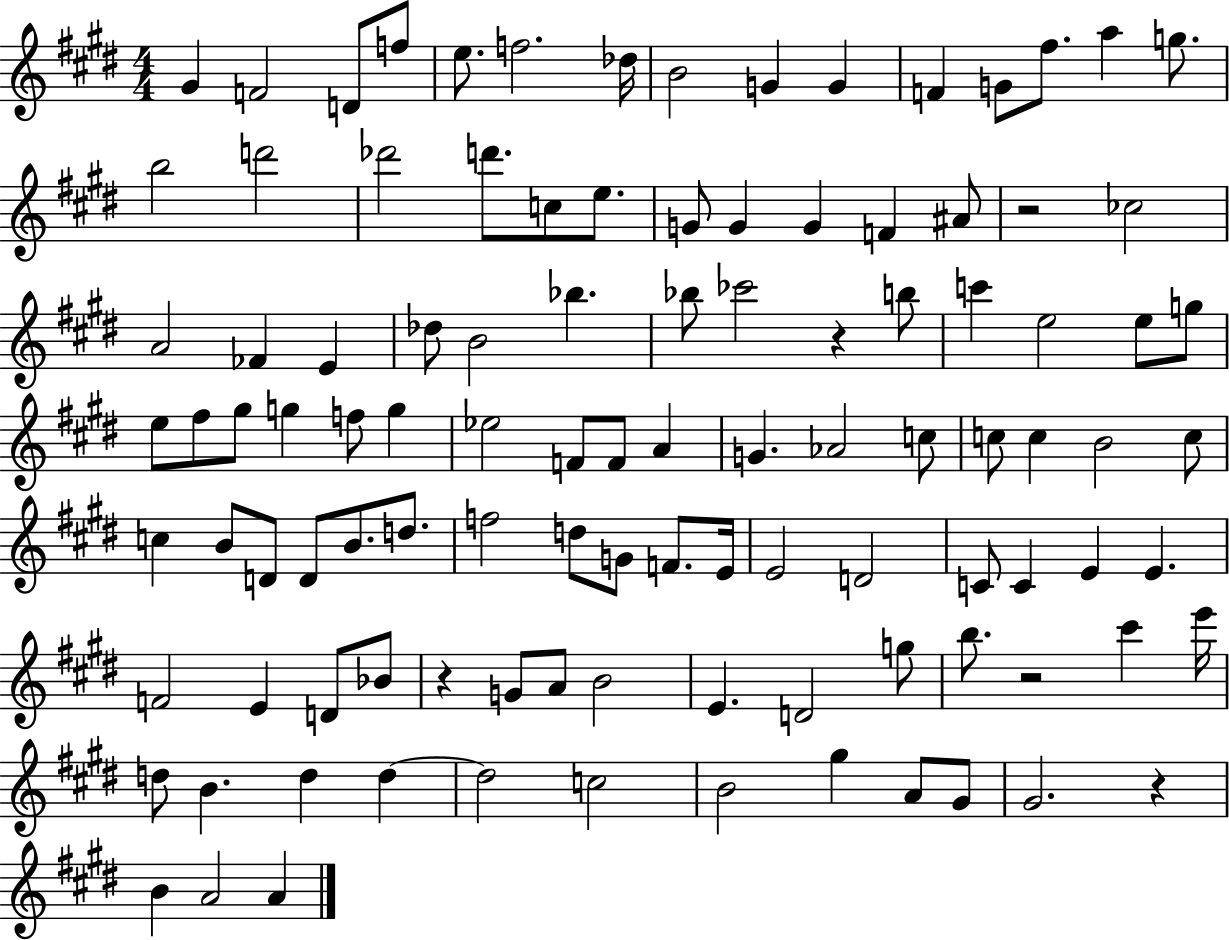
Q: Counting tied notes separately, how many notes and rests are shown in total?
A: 106